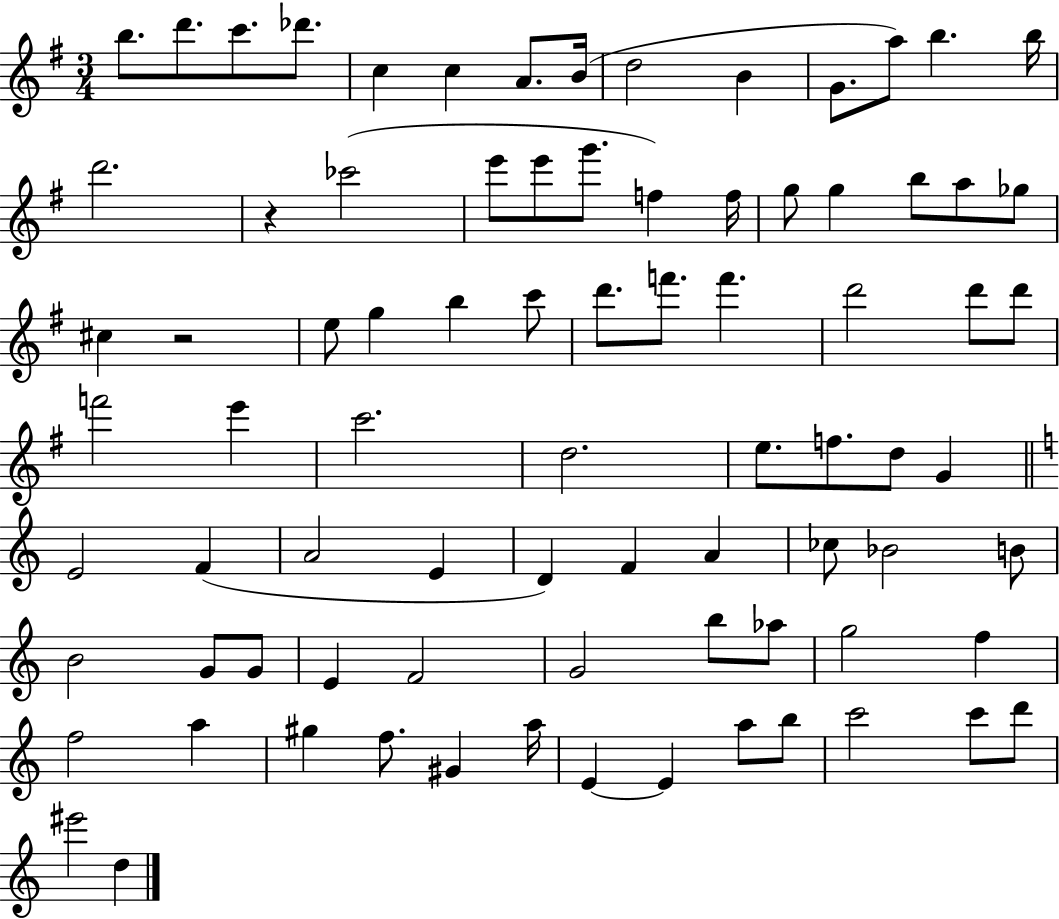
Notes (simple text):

B5/e. D6/e. C6/e. Db6/e. C5/q C5/q A4/e. B4/s D5/h B4/q G4/e. A5/e B5/q. B5/s D6/h. R/q Cb6/h E6/e E6/e G6/e. F5/q F5/s G5/e G5/q B5/e A5/e Gb5/e C#5/q R/h E5/e G5/q B5/q C6/e D6/e. F6/e. F6/q. D6/h D6/e D6/e F6/h E6/q C6/h. D5/h. E5/e. F5/e. D5/e G4/q E4/h F4/q A4/h E4/q D4/q F4/q A4/q Cb5/e Bb4/h B4/e B4/h G4/e G4/e E4/q F4/h G4/h B5/e Ab5/e G5/h F5/q F5/h A5/q G#5/q F5/e. G#4/q A5/s E4/q E4/q A5/e B5/e C6/h C6/e D6/e E#6/h D5/q